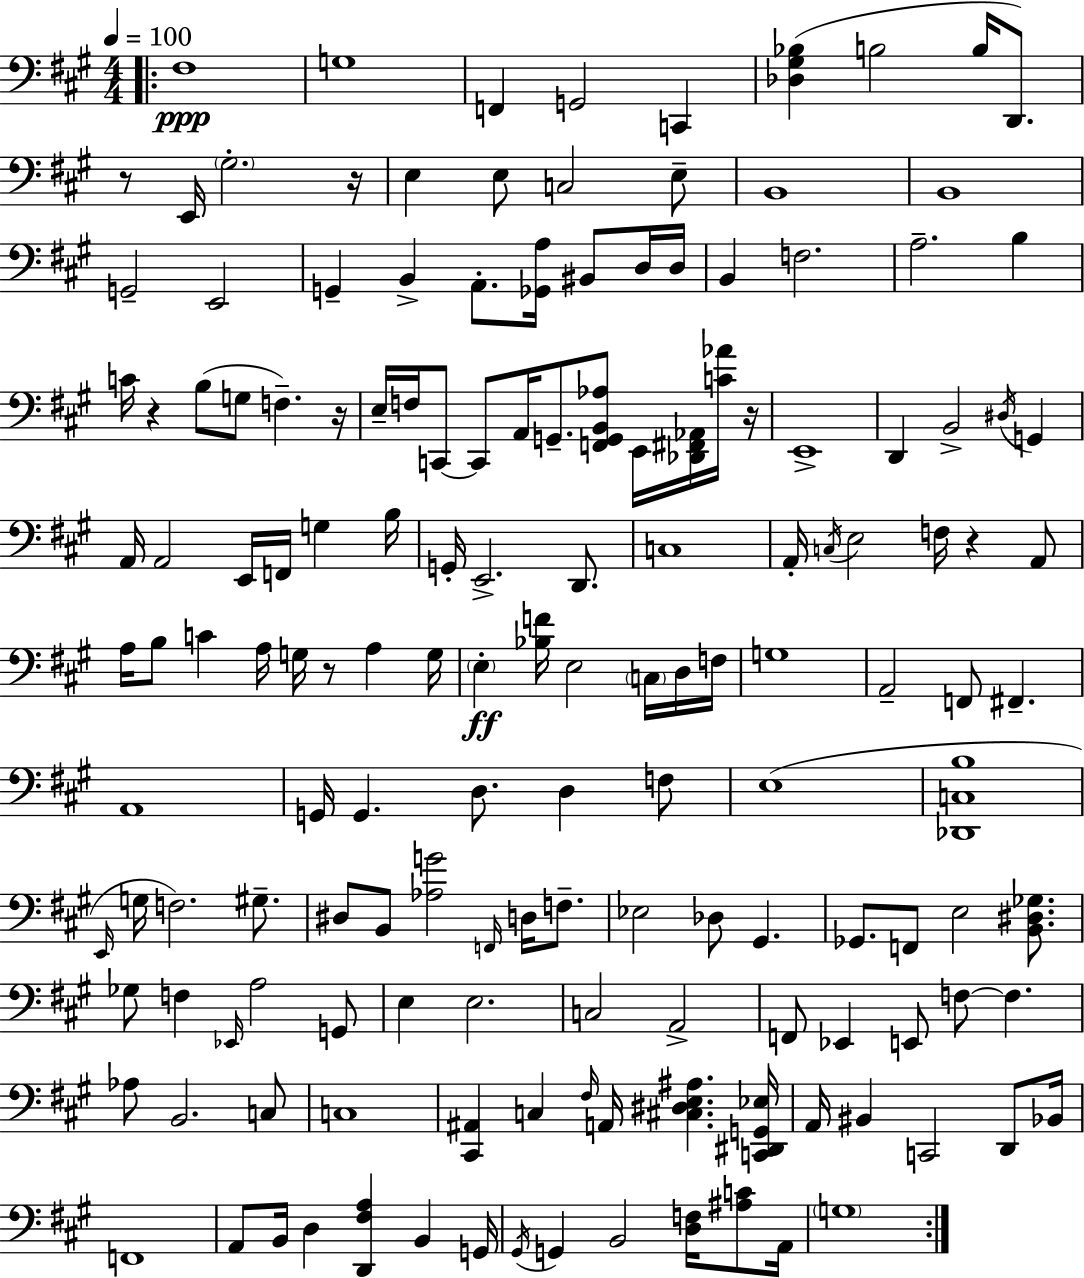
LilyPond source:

{
  \clef bass
  \numericTimeSignature
  \time 4/4
  \key a \major
  \tempo 4 = 100
  \repeat volta 2 { \bar ".|:" fis1\ppp | g1 | f,4 g,2 c,4 | <des gis bes>4( b2 b16 d,8.) | \break r8 e,16 \parenthesize gis2.-. r16 | e4 e8 c2 e8-- | b,1 | b,1 | \break g,2-- e,2 | g,4-- b,4-> a,8.-. <ges, a>16 bis,8 d16 d16 | b,4 f2. | a2.-- b4 | \break c'16 r4 b8( g8 f4.--) r16 | e16-- f16 c,8~ c,8 a,16 g,8.-- <f, g, b, aes>8 e,16 <des, fis, aes,>16 <c' aes'>16 r16 | e,1-> | d,4 b,2-> \acciaccatura { dis16 } g,4 | \break a,16 a,2 e,16 f,16 g4 b16 | g,16-. e,2.-> d,8. | c1 | a,16-. \acciaccatura { c16 } e2 f16 r4 a,8 | \break a16 b8 c'4 a16 g16 r8 a4 g16 | \parenthesize e4-.\ff <bes f'>16 e2 \parenthesize c16 d16 f16 | g1 | a,2-- f,8 fis,4.-- | \break a,1 | g,16 g,4. d8. d4 f8 | e1( | <des, c b>1 | \break \grace { e,16 } g16 f2.) gis8.-- | dis8 b,8 <aes g'>2 \grace { f,16 } d16 f8.-- | ees2 des8 gis,4. | ges,8. f,8 e2 <b, dis ges>8. | \break ges8 f4 \grace { ees,16 } a2 g,8 | e4 e2. | c2 a,2-> | f,8 ees,4 e,8 f8~ f4. | \break aes8 b,2. c8 | c1 | <cis, ais,>4 c4 \grace { fis16 } a,16 <cis dis e ais>4. <c, dis, g, ees>16 | a,16 bis,4 c,2 d,8 bes,16 | \break f,1 | a,8 b,16 d4 <d, fis a>4 b,4 g,16 | \acciaccatura { gis,16 } g,4 b,2 <d f>16 <ais c'>8 a,16 | \parenthesize g1 | \break }
}